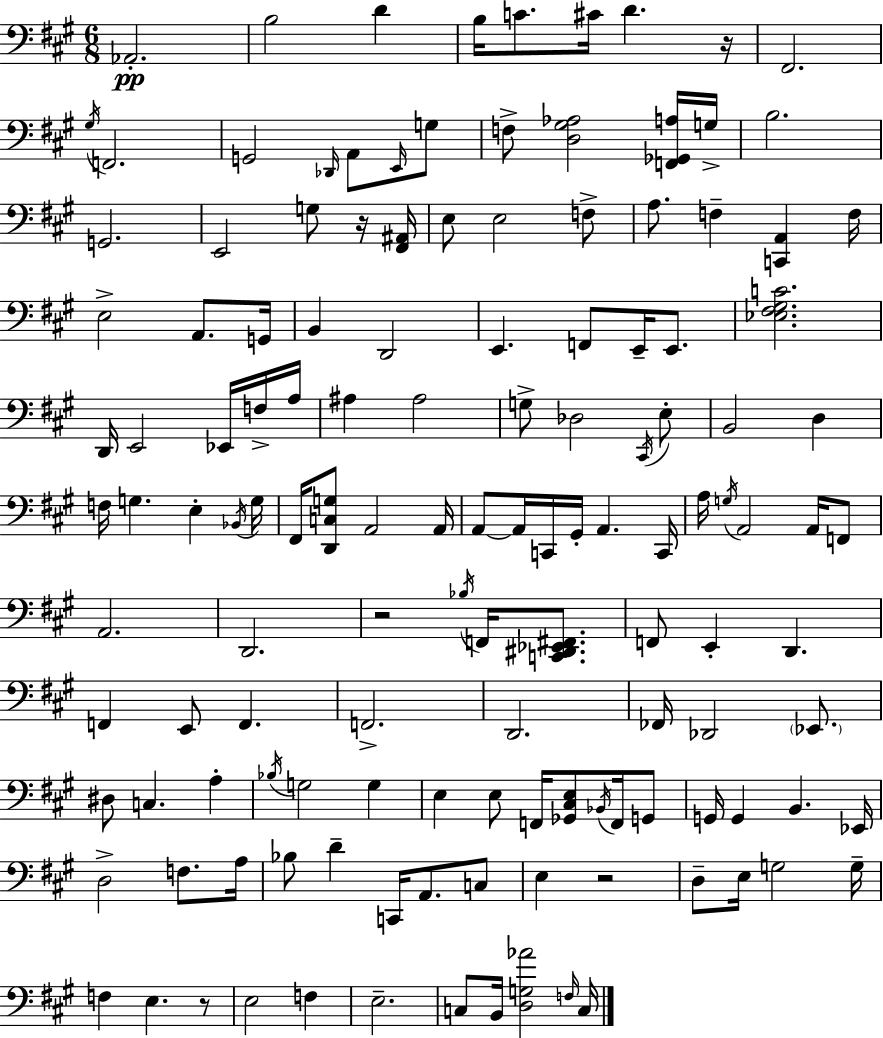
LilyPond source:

{
  \clef bass
  \numericTimeSignature
  \time 6/8
  \key a \major
  aes,2.-.\pp | b2 d'4 | b16 c'8. cis'16 d'4. r16 | fis,2. | \break \acciaccatura { gis16 } f,2. | g,2 \grace { des,16 } a,8 \grace { e,16 } g8 | f8-> <d gis aes>2 <f, ges, a>16 g16-> | b2. | \break g,2. | e,2 g8 r16 <fis, ais,>16 | e8 e2 f8-> | a8. f4-- <c, a,>4 f16 | \break e2-> a,8. g,16 | b,4 d,2 | e,4. f,8 e,16-- e,8. | <ees fis gis c'>2. | \break d,16 e,2 ees,16 f16-> a16 | ais4 ais2 | g8-> des2 \acciaccatura { cis,16 } e8-. | b,2 d4 | \break f16 g4. e4-. \acciaccatura { bes,16 } g16 | fis,16 <d, c g>8 a,2 a,16 | a,8~ a,16 c,16 gis,16-. a,4. c,16 | a16 \acciaccatura { g16 } a,2 a,16 f,8 | \break a,2. | d,2. | r2 \acciaccatura { bes16 } f,16 <c, dis, ees, fis,>8. | f,8 e,4-. d,4. | \break f,4 e,8 f,4. | f,2.-> | d,2. | fes,16 des,2 \parenthesize ees,8. | \break dis8 c4. a4-. | \acciaccatura { bes16 } g2 g4 | e4 e8 f,16 <ges, cis e>8 \acciaccatura { bes,16 } f,16 g,8 | g,16 g,4 b,4. ees,16 | \break d2-> f8. a16 | bes8 d'4-- c,16 a,8. c8 | e4 r2 | d8-- e16 g2 g16-- | \break f4 e4. r8 | e2 f4 | e2.-- | c8 b,16 <d g aes'>2 \grace { f16 } c16 | \break \bar "|."
}